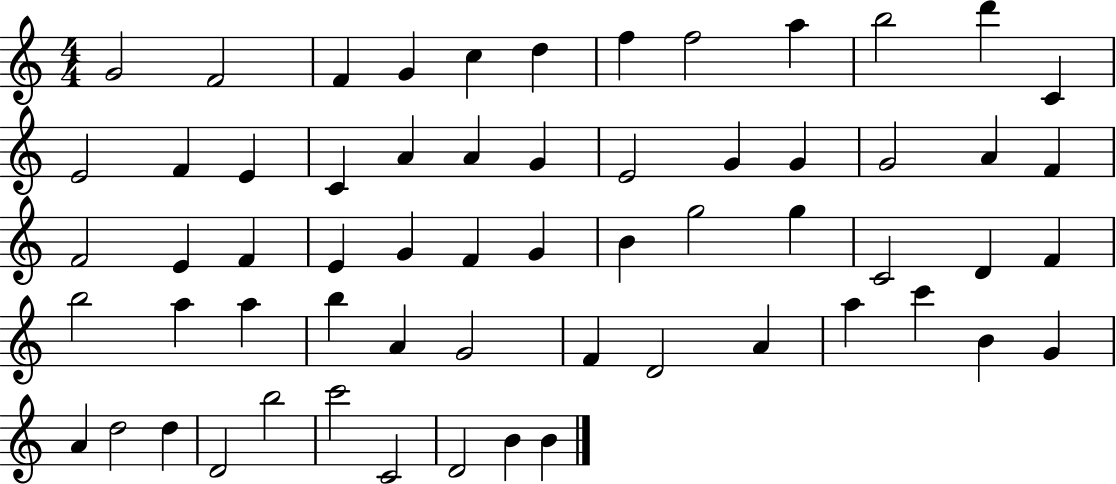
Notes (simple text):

G4/h F4/h F4/q G4/q C5/q D5/q F5/q F5/h A5/q B5/h D6/q C4/q E4/h F4/q E4/q C4/q A4/q A4/q G4/q E4/h G4/q G4/q G4/h A4/q F4/q F4/h E4/q F4/q E4/q G4/q F4/q G4/q B4/q G5/h G5/q C4/h D4/q F4/q B5/h A5/q A5/q B5/q A4/q G4/h F4/q D4/h A4/q A5/q C6/q B4/q G4/q A4/q D5/h D5/q D4/h B5/h C6/h C4/h D4/h B4/q B4/q